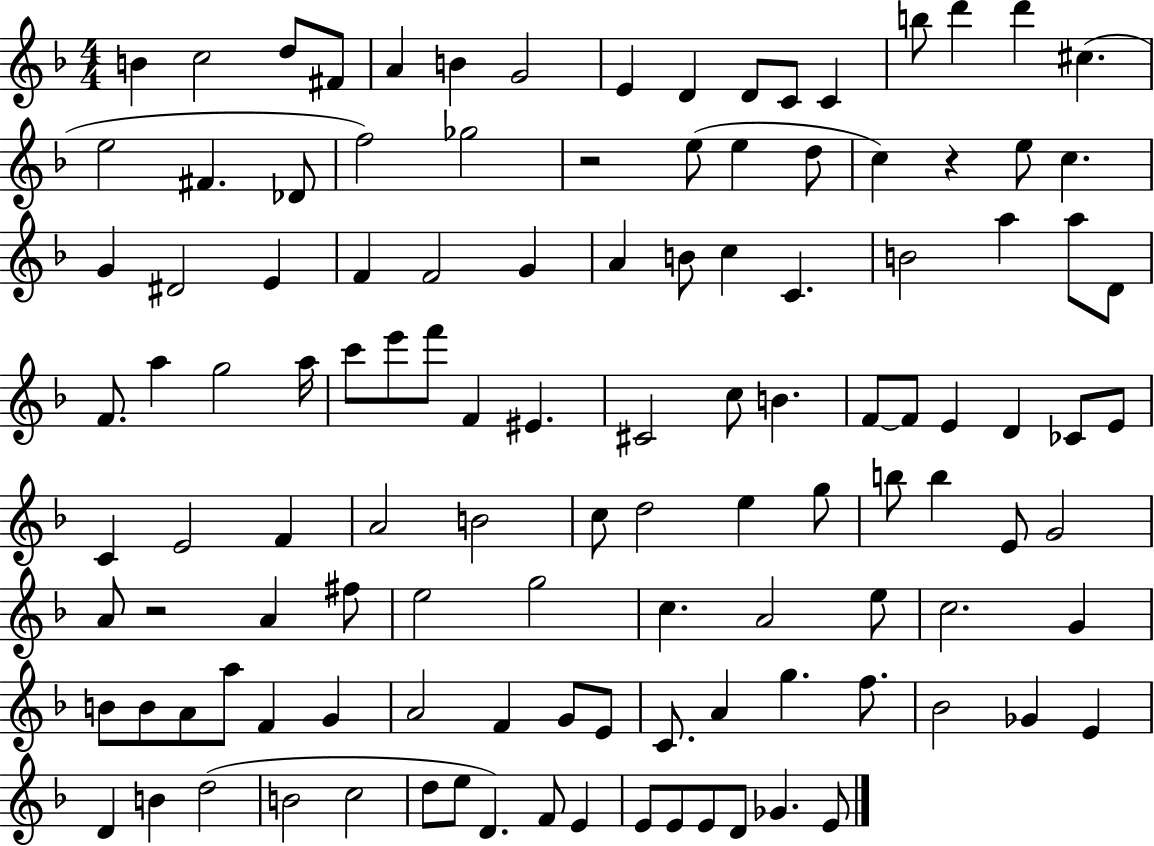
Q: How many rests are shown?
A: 3